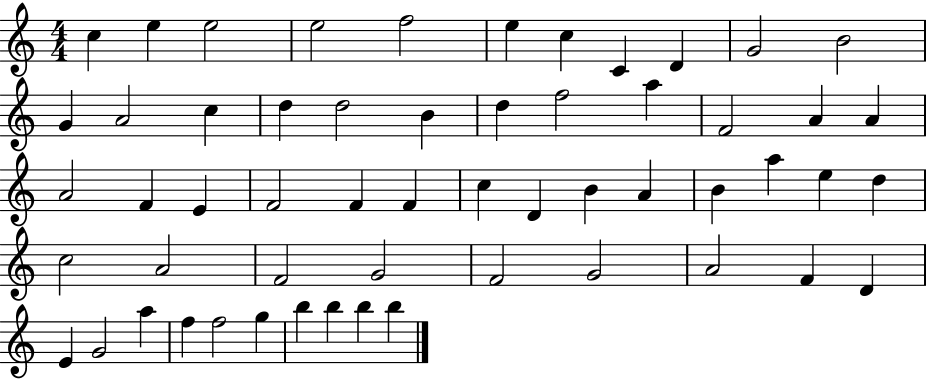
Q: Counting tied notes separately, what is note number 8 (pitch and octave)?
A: C4